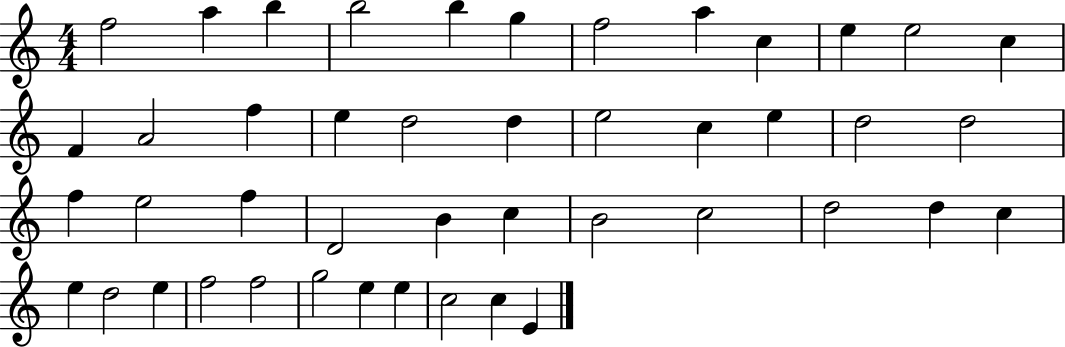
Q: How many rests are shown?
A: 0